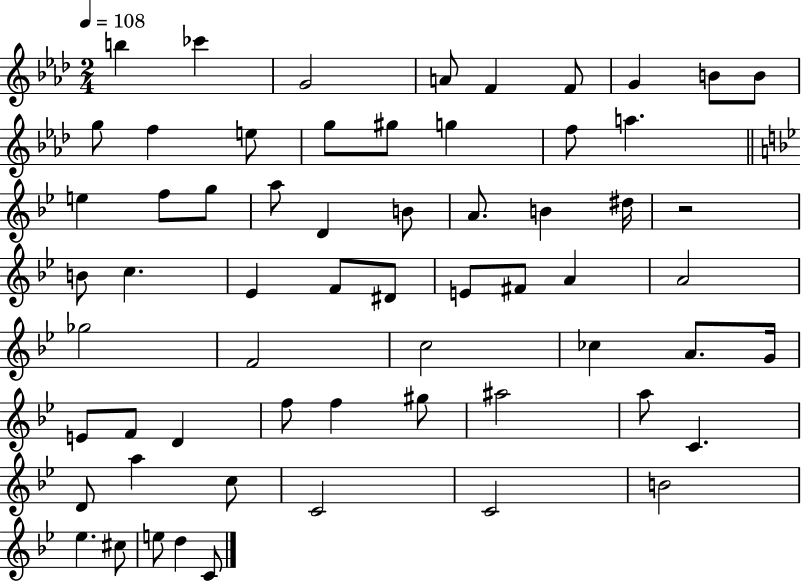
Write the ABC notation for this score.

X:1
T:
M:2/4
L:1/8
Q:1/4=108
K:Ab
=b2 _c'2 | G4 | =A F2 F | G2 =B =B |
g f2 =e | g ^g =g2 | f =a3 ||
K:Gm
=e2 f g | a D2 =B | A3/2 =B2 ^d/2 | z4 |
=B c3 | E2 F ^D | =E ^F A2 | A4 |
_g4 | F4 | c4 | _c2 A3/2 G/2 |
=E F D2 | f f2 ^g | ^a4 | a C3 |
D a2 c | C4 | C4 | =B4 |
e3 ^c | =e d2 C |]